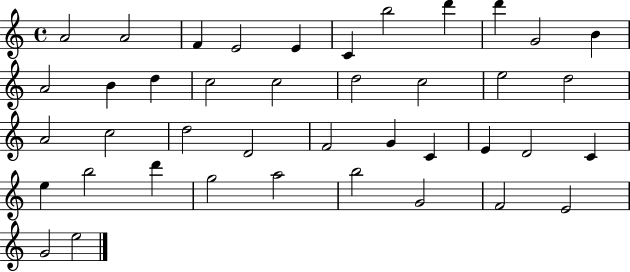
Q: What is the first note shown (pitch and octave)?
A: A4